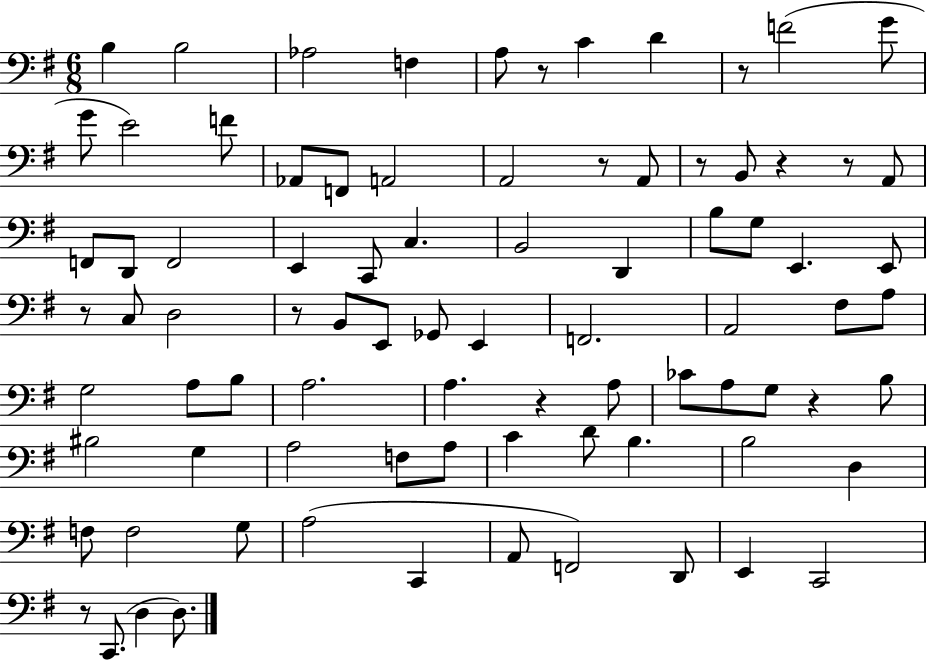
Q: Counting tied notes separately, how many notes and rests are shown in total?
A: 85